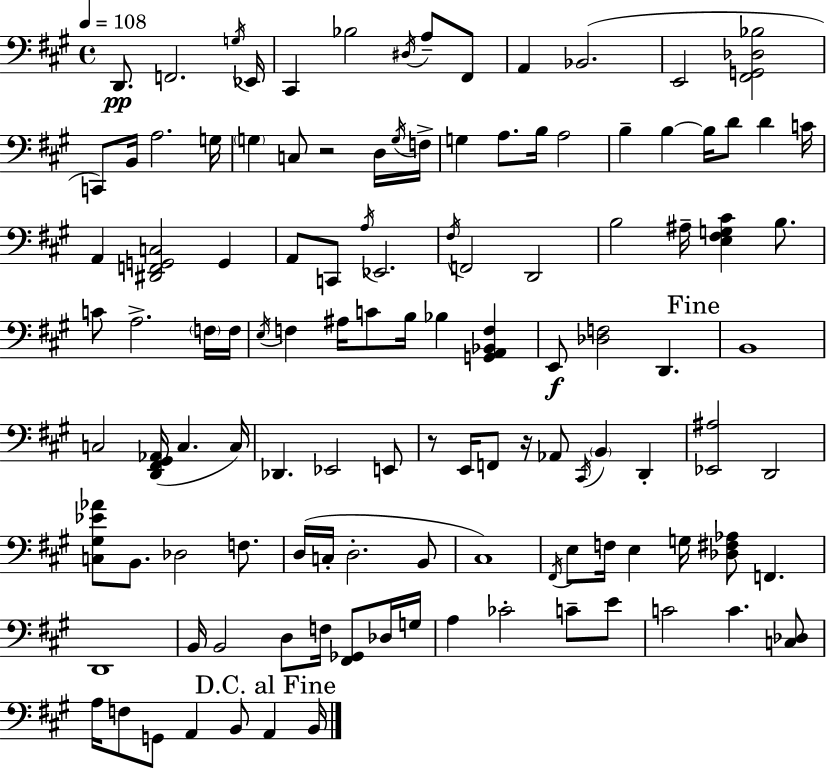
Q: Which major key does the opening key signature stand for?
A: A major